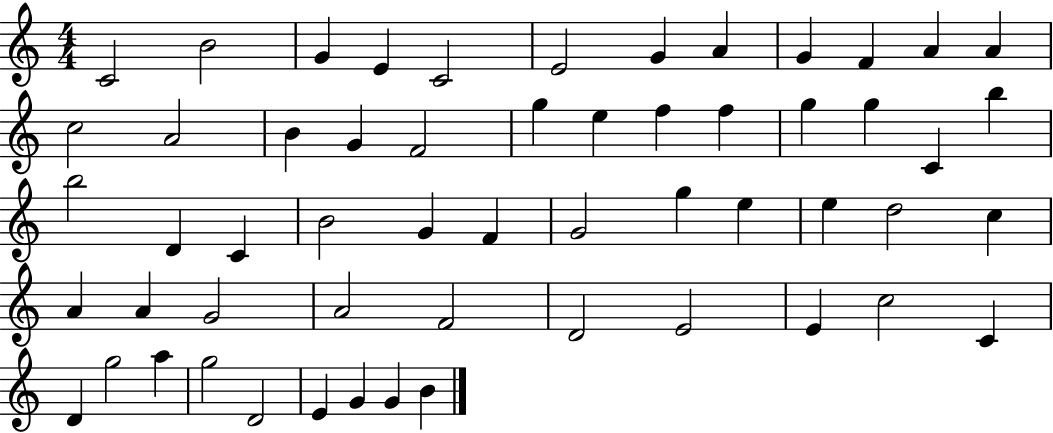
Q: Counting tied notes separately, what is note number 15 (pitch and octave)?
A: B4